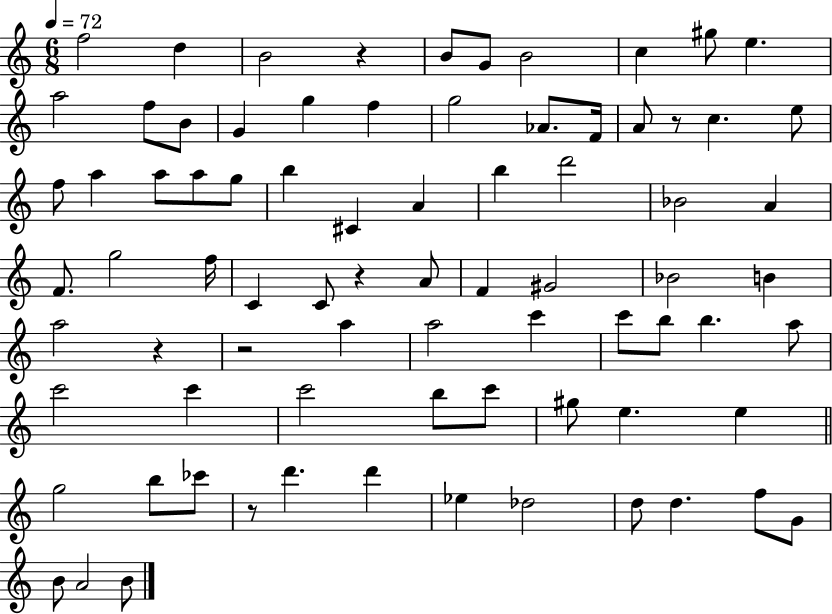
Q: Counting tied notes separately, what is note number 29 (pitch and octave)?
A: A4